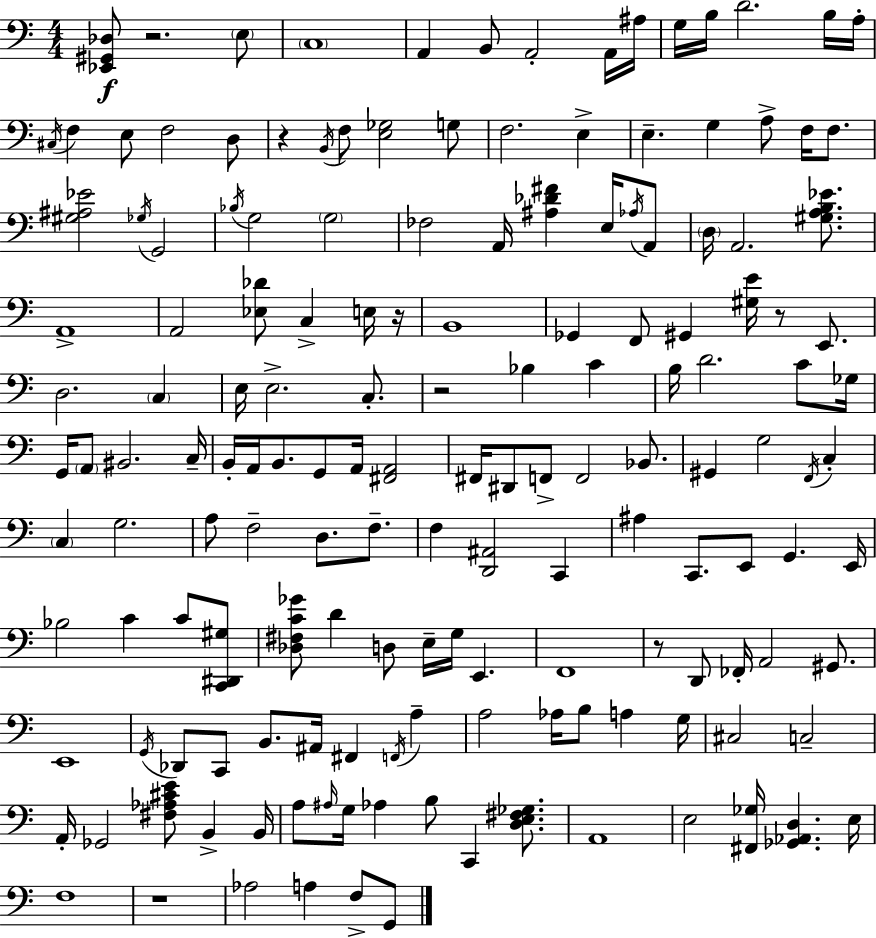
[Eb2,G#2,Db3]/e R/h. E3/e C3/w A2/q B2/e A2/h A2/s A#3/s G3/s B3/s D4/h. B3/s A3/s {C#3/s} F3/q E3/e F3/h D3/e R/q {B2/s} F3/e [E3,Gb3]/h G3/e F3/h. E3/q E3/q. G3/q A3/e F3/s F3/e. [G#3,A#3,Eb4]/h {Gb3/s} G2/h {Bb3/s} G3/h G3/h Fb3/h A2/s [A#3,Db4,F#4]/q E3/s {Ab3/s} A2/e D3/s A2/h. [G#3,A3,B3,Eb4]/e. A2/w A2/h [Eb3,Db4]/e C3/q E3/s R/s B2/w Gb2/q F2/e G#2/q [G#3,E4]/s R/e E2/e. D3/h. C3/q E3/s E3/h. C3/e. R/h Bb3/q C4/q B3/s D4/h. C4/e Gb3/s G2/s A2/e B#2/h. C3/s B2/s A2/s B2/e. G2/e A2/s [F#2,A2]/h F#2/s D#2/e F2/e F2/h Bb2/e. G#2/q G3/h {F2/s} C3/q C3/q G3/h. A3/e F3/h D3/e. F3/e. F3/q [D2,A#2]/h C2/q A#3/q C2/e. E2/e G2/q. E2/s Bb3/h C4/q C4/e [C2,D#2,G#3]/e [Db3,F#3,C4,Gb4]/e D4/q D3/e E3/s G3/s E2/q. F2/w R/e D2/e Fb2/s A2/h G#2/e. E2/w {G2/s} Db2/e C2/e B2/e. A#2/s F#2/q {F2/s} A3/q A3/h Ab3/s B3/e A3/q G3/s C#3/h C3/h A2/s Gb2/h [F#3,Ab3,C#4,E4]/e B2/q B2/s A3/e {A#3/s} G3/s Ab3/q B3/e C2/q [D3,E3,F#3,Gb3]/e. A2/w E3/h [F#2,Gb3]/s [Gb2,Ab2,D3]/q. E3/s F3/w R/w Ab3/h A3/q F3/e G2/e